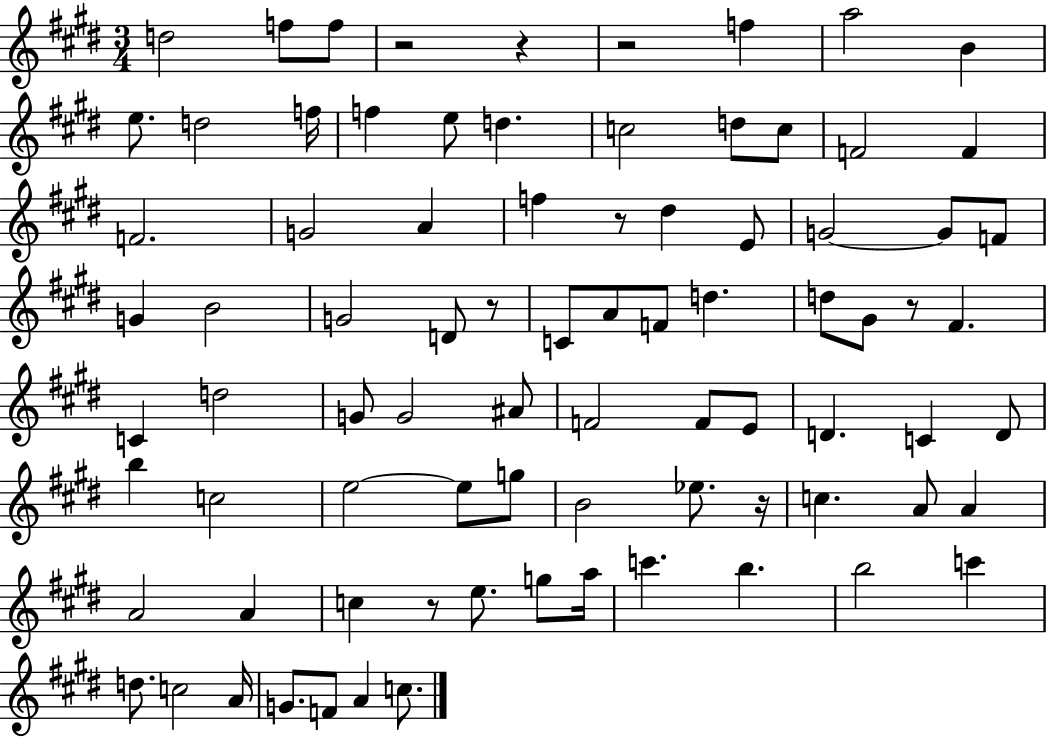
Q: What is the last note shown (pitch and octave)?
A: C5